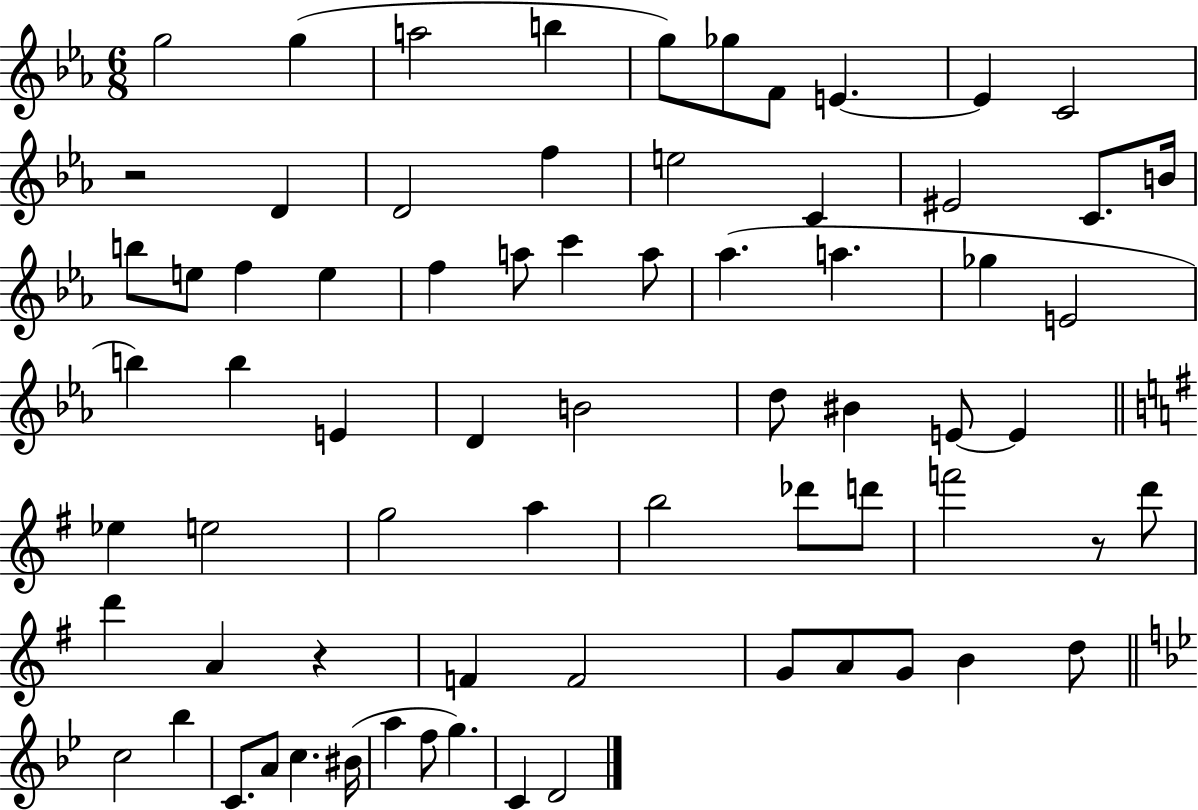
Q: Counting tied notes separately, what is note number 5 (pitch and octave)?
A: G5